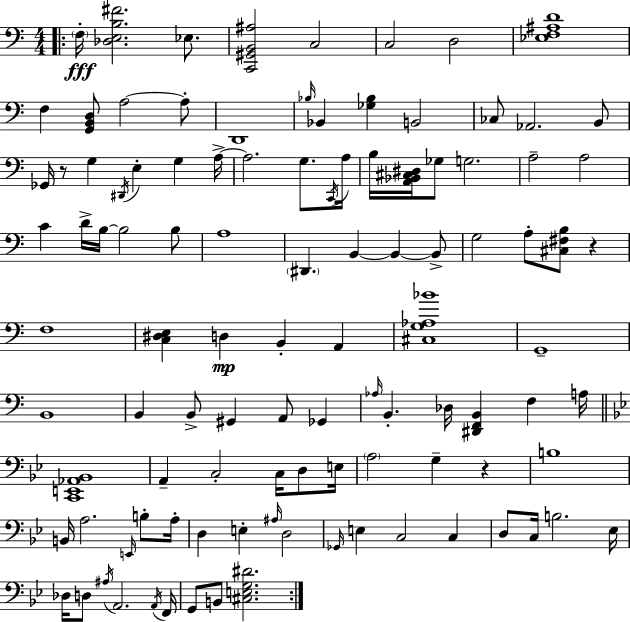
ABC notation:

X:1
T:
M:4/4
L:1/8
K:C clef=bass
|: !fff!.F,/2 [_D,E,B,^F]6 _E,3/2 | [C,,^G,,B,,^A,]4 C,4 | C,4 D,4 | [_E,F,^A,D]8 |
F,2 [G,,B,,D,] A,4- .A, | D,,8 | {_B,/2} _B,,2 [_G,_B,]2 =B,,4 | _C, _A,,6 B,, |
_G,,/2 z =G,2 {/^D,,/2} .E,2 =G,2 !accent!A,/2- | A,6 G,3/2 {/C,,/2} A,/2 | B,/2 [A,,_B,,^C,^D,]/2 _G, =G,6 | !tenuto!A,4 A,4 |
C2 !accent!D/2 B,/2- B,4 B, | A,8 | ^D,,3 B,,2- B,,2- !accent!B,, | G,4 .A, [^C,^F,B,] z2 |
F,8 | [C,^D,E,]2 !mp!=D,2 .B,,2 A,,2 | [^C,G,_A,_B]8 | !tenuto!G,,8 |
B,,8 | B,,2 !accent!B,, ^G,,2 A,, _G,,2 | {_A,/2} .B,,3 _D,/2 [^D,,F,,B,,]2 F,2 =A,/2 ||
K:Gm clef=bass
[C,,=E,,_A,,B,,]8 | !tenuto!A,,2 .C,4 C,/2 D, =E,/2 | A,4 !tenuto!G,2 z2 | =B,8 |
=B,,/2 A,6 {=E,,/2} .=B, .A,/2 | D,2 .=E,2 {^A,/2} D,4 | {_G,,/2} =E,2 C,4 C,2 | D, C,/2 =B,6 E,/2 |
_D,/2 =D, {/^A,/2} =A,,6 {/=A,,/2} F,,/2 | G,, =B,, [^C,=E,G,^D]6 :|